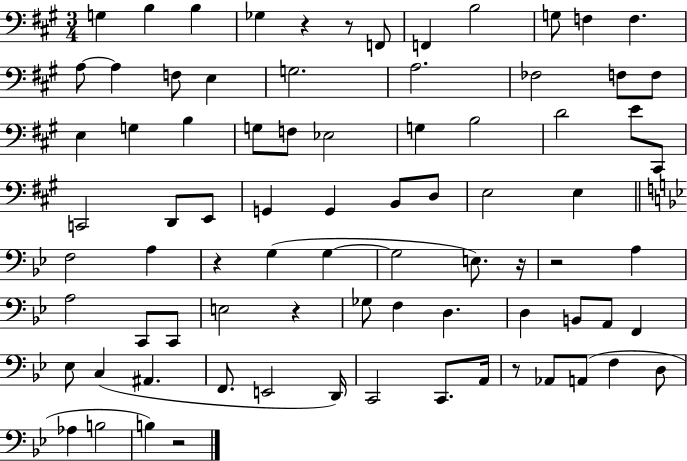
{
  \clef bass
  \numericTimeSignature
  \time 3/4
  \key a \major
  g4 b4 b4 | ges4 r4 r8 f,8 | f,4 b2 | g8 f4 f4. | \break a8~ a4 f8 e4 | g2. | a2. | fes2 f8 f8 | \break e4 g4 b4 | g8 f8 ees2 | g4 b2 | d'2 e'8 cis,8 | \break c,2 d,8 e,8 | g,4 g,4 b,8 d8 | e2 e4 | \bar "||" \break \key g \minor f2 a4 | r4 g4( g4~ | g2 e8.) r16 | r2 a4 | \break a2 c,8 c,8 | e2 r4 | ges8 f4 d4. | d4 b,8 a,8 f,4 | \break ees8 c4( ais,4. | f,8. e,2 d,16) | c,2 c,8. a,16 | r8 aes,8 a,8( f4 d8 | \break aes4 b2 | b4) r2 | \bar "|."
}